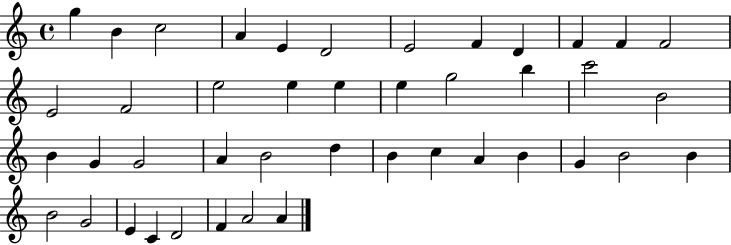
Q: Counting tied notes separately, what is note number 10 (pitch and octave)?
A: F4